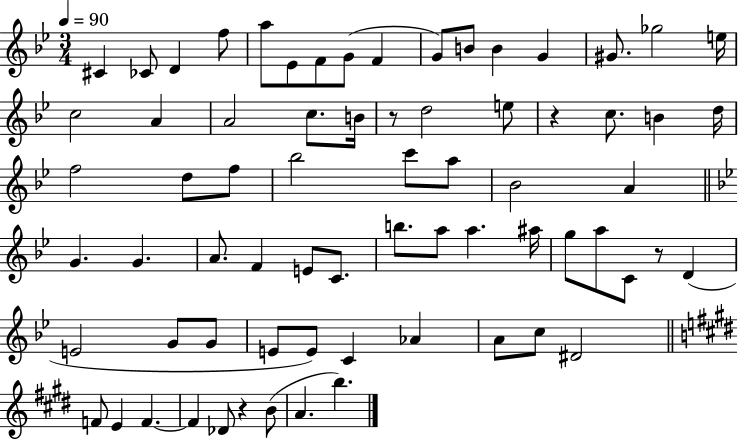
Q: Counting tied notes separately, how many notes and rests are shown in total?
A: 70